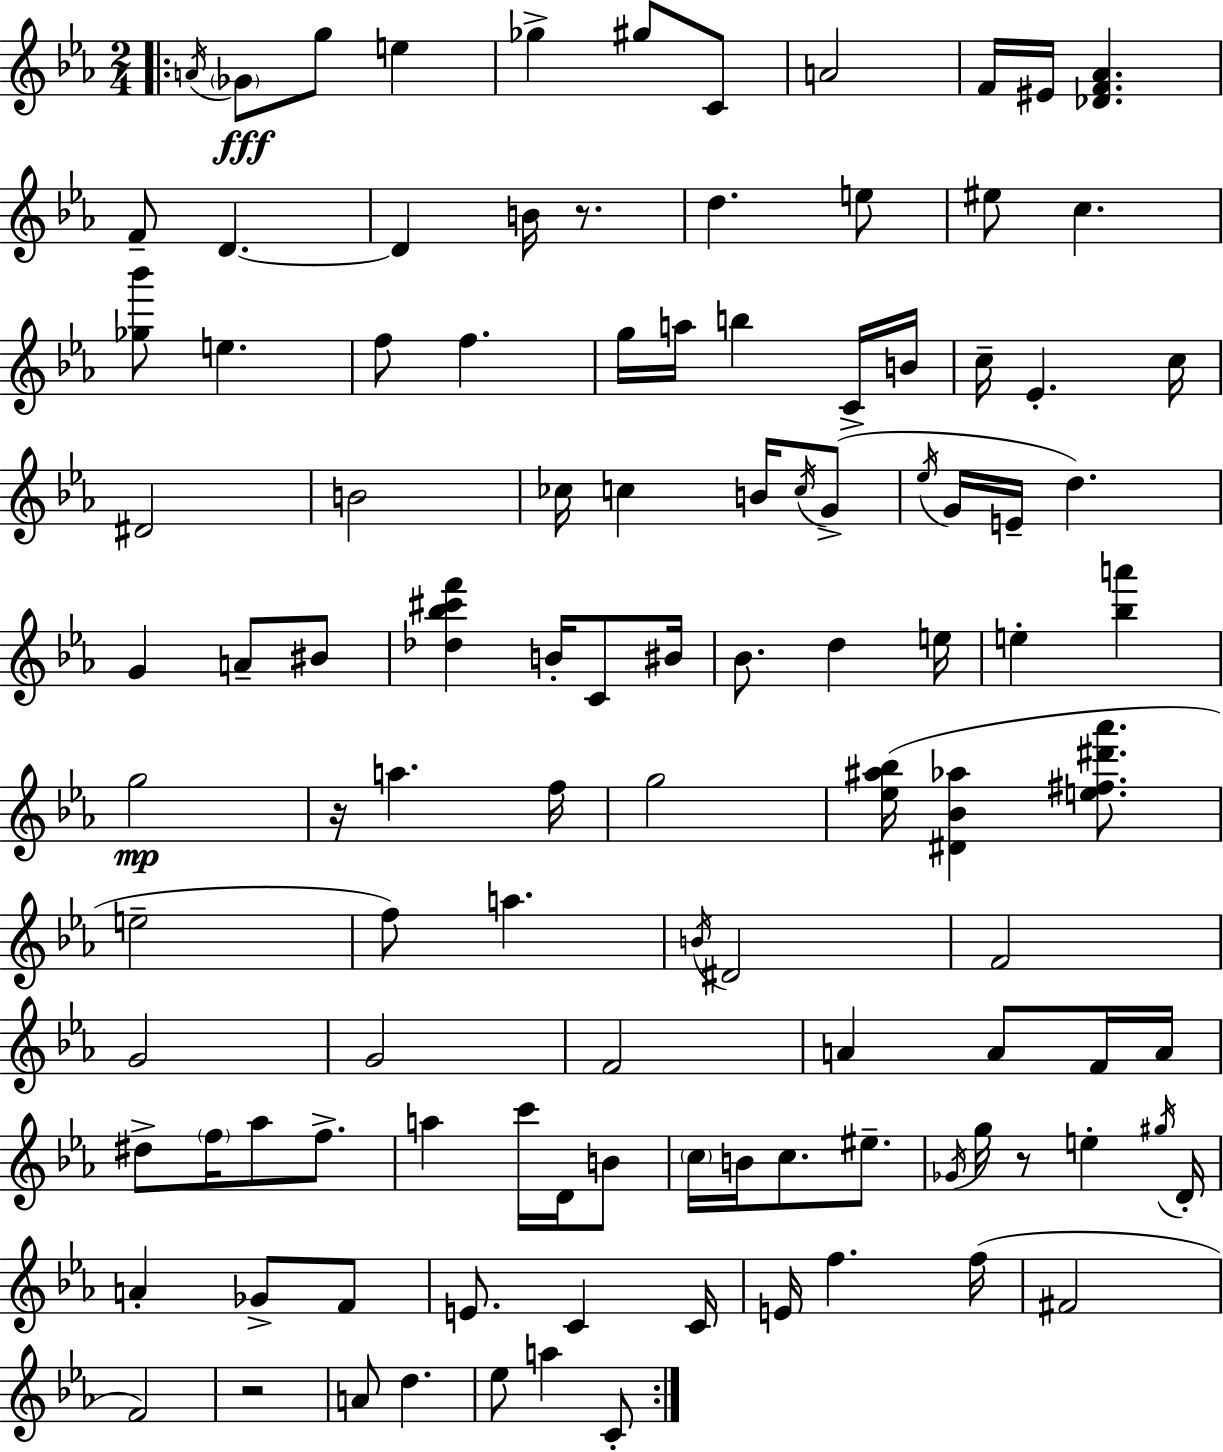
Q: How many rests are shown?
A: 4